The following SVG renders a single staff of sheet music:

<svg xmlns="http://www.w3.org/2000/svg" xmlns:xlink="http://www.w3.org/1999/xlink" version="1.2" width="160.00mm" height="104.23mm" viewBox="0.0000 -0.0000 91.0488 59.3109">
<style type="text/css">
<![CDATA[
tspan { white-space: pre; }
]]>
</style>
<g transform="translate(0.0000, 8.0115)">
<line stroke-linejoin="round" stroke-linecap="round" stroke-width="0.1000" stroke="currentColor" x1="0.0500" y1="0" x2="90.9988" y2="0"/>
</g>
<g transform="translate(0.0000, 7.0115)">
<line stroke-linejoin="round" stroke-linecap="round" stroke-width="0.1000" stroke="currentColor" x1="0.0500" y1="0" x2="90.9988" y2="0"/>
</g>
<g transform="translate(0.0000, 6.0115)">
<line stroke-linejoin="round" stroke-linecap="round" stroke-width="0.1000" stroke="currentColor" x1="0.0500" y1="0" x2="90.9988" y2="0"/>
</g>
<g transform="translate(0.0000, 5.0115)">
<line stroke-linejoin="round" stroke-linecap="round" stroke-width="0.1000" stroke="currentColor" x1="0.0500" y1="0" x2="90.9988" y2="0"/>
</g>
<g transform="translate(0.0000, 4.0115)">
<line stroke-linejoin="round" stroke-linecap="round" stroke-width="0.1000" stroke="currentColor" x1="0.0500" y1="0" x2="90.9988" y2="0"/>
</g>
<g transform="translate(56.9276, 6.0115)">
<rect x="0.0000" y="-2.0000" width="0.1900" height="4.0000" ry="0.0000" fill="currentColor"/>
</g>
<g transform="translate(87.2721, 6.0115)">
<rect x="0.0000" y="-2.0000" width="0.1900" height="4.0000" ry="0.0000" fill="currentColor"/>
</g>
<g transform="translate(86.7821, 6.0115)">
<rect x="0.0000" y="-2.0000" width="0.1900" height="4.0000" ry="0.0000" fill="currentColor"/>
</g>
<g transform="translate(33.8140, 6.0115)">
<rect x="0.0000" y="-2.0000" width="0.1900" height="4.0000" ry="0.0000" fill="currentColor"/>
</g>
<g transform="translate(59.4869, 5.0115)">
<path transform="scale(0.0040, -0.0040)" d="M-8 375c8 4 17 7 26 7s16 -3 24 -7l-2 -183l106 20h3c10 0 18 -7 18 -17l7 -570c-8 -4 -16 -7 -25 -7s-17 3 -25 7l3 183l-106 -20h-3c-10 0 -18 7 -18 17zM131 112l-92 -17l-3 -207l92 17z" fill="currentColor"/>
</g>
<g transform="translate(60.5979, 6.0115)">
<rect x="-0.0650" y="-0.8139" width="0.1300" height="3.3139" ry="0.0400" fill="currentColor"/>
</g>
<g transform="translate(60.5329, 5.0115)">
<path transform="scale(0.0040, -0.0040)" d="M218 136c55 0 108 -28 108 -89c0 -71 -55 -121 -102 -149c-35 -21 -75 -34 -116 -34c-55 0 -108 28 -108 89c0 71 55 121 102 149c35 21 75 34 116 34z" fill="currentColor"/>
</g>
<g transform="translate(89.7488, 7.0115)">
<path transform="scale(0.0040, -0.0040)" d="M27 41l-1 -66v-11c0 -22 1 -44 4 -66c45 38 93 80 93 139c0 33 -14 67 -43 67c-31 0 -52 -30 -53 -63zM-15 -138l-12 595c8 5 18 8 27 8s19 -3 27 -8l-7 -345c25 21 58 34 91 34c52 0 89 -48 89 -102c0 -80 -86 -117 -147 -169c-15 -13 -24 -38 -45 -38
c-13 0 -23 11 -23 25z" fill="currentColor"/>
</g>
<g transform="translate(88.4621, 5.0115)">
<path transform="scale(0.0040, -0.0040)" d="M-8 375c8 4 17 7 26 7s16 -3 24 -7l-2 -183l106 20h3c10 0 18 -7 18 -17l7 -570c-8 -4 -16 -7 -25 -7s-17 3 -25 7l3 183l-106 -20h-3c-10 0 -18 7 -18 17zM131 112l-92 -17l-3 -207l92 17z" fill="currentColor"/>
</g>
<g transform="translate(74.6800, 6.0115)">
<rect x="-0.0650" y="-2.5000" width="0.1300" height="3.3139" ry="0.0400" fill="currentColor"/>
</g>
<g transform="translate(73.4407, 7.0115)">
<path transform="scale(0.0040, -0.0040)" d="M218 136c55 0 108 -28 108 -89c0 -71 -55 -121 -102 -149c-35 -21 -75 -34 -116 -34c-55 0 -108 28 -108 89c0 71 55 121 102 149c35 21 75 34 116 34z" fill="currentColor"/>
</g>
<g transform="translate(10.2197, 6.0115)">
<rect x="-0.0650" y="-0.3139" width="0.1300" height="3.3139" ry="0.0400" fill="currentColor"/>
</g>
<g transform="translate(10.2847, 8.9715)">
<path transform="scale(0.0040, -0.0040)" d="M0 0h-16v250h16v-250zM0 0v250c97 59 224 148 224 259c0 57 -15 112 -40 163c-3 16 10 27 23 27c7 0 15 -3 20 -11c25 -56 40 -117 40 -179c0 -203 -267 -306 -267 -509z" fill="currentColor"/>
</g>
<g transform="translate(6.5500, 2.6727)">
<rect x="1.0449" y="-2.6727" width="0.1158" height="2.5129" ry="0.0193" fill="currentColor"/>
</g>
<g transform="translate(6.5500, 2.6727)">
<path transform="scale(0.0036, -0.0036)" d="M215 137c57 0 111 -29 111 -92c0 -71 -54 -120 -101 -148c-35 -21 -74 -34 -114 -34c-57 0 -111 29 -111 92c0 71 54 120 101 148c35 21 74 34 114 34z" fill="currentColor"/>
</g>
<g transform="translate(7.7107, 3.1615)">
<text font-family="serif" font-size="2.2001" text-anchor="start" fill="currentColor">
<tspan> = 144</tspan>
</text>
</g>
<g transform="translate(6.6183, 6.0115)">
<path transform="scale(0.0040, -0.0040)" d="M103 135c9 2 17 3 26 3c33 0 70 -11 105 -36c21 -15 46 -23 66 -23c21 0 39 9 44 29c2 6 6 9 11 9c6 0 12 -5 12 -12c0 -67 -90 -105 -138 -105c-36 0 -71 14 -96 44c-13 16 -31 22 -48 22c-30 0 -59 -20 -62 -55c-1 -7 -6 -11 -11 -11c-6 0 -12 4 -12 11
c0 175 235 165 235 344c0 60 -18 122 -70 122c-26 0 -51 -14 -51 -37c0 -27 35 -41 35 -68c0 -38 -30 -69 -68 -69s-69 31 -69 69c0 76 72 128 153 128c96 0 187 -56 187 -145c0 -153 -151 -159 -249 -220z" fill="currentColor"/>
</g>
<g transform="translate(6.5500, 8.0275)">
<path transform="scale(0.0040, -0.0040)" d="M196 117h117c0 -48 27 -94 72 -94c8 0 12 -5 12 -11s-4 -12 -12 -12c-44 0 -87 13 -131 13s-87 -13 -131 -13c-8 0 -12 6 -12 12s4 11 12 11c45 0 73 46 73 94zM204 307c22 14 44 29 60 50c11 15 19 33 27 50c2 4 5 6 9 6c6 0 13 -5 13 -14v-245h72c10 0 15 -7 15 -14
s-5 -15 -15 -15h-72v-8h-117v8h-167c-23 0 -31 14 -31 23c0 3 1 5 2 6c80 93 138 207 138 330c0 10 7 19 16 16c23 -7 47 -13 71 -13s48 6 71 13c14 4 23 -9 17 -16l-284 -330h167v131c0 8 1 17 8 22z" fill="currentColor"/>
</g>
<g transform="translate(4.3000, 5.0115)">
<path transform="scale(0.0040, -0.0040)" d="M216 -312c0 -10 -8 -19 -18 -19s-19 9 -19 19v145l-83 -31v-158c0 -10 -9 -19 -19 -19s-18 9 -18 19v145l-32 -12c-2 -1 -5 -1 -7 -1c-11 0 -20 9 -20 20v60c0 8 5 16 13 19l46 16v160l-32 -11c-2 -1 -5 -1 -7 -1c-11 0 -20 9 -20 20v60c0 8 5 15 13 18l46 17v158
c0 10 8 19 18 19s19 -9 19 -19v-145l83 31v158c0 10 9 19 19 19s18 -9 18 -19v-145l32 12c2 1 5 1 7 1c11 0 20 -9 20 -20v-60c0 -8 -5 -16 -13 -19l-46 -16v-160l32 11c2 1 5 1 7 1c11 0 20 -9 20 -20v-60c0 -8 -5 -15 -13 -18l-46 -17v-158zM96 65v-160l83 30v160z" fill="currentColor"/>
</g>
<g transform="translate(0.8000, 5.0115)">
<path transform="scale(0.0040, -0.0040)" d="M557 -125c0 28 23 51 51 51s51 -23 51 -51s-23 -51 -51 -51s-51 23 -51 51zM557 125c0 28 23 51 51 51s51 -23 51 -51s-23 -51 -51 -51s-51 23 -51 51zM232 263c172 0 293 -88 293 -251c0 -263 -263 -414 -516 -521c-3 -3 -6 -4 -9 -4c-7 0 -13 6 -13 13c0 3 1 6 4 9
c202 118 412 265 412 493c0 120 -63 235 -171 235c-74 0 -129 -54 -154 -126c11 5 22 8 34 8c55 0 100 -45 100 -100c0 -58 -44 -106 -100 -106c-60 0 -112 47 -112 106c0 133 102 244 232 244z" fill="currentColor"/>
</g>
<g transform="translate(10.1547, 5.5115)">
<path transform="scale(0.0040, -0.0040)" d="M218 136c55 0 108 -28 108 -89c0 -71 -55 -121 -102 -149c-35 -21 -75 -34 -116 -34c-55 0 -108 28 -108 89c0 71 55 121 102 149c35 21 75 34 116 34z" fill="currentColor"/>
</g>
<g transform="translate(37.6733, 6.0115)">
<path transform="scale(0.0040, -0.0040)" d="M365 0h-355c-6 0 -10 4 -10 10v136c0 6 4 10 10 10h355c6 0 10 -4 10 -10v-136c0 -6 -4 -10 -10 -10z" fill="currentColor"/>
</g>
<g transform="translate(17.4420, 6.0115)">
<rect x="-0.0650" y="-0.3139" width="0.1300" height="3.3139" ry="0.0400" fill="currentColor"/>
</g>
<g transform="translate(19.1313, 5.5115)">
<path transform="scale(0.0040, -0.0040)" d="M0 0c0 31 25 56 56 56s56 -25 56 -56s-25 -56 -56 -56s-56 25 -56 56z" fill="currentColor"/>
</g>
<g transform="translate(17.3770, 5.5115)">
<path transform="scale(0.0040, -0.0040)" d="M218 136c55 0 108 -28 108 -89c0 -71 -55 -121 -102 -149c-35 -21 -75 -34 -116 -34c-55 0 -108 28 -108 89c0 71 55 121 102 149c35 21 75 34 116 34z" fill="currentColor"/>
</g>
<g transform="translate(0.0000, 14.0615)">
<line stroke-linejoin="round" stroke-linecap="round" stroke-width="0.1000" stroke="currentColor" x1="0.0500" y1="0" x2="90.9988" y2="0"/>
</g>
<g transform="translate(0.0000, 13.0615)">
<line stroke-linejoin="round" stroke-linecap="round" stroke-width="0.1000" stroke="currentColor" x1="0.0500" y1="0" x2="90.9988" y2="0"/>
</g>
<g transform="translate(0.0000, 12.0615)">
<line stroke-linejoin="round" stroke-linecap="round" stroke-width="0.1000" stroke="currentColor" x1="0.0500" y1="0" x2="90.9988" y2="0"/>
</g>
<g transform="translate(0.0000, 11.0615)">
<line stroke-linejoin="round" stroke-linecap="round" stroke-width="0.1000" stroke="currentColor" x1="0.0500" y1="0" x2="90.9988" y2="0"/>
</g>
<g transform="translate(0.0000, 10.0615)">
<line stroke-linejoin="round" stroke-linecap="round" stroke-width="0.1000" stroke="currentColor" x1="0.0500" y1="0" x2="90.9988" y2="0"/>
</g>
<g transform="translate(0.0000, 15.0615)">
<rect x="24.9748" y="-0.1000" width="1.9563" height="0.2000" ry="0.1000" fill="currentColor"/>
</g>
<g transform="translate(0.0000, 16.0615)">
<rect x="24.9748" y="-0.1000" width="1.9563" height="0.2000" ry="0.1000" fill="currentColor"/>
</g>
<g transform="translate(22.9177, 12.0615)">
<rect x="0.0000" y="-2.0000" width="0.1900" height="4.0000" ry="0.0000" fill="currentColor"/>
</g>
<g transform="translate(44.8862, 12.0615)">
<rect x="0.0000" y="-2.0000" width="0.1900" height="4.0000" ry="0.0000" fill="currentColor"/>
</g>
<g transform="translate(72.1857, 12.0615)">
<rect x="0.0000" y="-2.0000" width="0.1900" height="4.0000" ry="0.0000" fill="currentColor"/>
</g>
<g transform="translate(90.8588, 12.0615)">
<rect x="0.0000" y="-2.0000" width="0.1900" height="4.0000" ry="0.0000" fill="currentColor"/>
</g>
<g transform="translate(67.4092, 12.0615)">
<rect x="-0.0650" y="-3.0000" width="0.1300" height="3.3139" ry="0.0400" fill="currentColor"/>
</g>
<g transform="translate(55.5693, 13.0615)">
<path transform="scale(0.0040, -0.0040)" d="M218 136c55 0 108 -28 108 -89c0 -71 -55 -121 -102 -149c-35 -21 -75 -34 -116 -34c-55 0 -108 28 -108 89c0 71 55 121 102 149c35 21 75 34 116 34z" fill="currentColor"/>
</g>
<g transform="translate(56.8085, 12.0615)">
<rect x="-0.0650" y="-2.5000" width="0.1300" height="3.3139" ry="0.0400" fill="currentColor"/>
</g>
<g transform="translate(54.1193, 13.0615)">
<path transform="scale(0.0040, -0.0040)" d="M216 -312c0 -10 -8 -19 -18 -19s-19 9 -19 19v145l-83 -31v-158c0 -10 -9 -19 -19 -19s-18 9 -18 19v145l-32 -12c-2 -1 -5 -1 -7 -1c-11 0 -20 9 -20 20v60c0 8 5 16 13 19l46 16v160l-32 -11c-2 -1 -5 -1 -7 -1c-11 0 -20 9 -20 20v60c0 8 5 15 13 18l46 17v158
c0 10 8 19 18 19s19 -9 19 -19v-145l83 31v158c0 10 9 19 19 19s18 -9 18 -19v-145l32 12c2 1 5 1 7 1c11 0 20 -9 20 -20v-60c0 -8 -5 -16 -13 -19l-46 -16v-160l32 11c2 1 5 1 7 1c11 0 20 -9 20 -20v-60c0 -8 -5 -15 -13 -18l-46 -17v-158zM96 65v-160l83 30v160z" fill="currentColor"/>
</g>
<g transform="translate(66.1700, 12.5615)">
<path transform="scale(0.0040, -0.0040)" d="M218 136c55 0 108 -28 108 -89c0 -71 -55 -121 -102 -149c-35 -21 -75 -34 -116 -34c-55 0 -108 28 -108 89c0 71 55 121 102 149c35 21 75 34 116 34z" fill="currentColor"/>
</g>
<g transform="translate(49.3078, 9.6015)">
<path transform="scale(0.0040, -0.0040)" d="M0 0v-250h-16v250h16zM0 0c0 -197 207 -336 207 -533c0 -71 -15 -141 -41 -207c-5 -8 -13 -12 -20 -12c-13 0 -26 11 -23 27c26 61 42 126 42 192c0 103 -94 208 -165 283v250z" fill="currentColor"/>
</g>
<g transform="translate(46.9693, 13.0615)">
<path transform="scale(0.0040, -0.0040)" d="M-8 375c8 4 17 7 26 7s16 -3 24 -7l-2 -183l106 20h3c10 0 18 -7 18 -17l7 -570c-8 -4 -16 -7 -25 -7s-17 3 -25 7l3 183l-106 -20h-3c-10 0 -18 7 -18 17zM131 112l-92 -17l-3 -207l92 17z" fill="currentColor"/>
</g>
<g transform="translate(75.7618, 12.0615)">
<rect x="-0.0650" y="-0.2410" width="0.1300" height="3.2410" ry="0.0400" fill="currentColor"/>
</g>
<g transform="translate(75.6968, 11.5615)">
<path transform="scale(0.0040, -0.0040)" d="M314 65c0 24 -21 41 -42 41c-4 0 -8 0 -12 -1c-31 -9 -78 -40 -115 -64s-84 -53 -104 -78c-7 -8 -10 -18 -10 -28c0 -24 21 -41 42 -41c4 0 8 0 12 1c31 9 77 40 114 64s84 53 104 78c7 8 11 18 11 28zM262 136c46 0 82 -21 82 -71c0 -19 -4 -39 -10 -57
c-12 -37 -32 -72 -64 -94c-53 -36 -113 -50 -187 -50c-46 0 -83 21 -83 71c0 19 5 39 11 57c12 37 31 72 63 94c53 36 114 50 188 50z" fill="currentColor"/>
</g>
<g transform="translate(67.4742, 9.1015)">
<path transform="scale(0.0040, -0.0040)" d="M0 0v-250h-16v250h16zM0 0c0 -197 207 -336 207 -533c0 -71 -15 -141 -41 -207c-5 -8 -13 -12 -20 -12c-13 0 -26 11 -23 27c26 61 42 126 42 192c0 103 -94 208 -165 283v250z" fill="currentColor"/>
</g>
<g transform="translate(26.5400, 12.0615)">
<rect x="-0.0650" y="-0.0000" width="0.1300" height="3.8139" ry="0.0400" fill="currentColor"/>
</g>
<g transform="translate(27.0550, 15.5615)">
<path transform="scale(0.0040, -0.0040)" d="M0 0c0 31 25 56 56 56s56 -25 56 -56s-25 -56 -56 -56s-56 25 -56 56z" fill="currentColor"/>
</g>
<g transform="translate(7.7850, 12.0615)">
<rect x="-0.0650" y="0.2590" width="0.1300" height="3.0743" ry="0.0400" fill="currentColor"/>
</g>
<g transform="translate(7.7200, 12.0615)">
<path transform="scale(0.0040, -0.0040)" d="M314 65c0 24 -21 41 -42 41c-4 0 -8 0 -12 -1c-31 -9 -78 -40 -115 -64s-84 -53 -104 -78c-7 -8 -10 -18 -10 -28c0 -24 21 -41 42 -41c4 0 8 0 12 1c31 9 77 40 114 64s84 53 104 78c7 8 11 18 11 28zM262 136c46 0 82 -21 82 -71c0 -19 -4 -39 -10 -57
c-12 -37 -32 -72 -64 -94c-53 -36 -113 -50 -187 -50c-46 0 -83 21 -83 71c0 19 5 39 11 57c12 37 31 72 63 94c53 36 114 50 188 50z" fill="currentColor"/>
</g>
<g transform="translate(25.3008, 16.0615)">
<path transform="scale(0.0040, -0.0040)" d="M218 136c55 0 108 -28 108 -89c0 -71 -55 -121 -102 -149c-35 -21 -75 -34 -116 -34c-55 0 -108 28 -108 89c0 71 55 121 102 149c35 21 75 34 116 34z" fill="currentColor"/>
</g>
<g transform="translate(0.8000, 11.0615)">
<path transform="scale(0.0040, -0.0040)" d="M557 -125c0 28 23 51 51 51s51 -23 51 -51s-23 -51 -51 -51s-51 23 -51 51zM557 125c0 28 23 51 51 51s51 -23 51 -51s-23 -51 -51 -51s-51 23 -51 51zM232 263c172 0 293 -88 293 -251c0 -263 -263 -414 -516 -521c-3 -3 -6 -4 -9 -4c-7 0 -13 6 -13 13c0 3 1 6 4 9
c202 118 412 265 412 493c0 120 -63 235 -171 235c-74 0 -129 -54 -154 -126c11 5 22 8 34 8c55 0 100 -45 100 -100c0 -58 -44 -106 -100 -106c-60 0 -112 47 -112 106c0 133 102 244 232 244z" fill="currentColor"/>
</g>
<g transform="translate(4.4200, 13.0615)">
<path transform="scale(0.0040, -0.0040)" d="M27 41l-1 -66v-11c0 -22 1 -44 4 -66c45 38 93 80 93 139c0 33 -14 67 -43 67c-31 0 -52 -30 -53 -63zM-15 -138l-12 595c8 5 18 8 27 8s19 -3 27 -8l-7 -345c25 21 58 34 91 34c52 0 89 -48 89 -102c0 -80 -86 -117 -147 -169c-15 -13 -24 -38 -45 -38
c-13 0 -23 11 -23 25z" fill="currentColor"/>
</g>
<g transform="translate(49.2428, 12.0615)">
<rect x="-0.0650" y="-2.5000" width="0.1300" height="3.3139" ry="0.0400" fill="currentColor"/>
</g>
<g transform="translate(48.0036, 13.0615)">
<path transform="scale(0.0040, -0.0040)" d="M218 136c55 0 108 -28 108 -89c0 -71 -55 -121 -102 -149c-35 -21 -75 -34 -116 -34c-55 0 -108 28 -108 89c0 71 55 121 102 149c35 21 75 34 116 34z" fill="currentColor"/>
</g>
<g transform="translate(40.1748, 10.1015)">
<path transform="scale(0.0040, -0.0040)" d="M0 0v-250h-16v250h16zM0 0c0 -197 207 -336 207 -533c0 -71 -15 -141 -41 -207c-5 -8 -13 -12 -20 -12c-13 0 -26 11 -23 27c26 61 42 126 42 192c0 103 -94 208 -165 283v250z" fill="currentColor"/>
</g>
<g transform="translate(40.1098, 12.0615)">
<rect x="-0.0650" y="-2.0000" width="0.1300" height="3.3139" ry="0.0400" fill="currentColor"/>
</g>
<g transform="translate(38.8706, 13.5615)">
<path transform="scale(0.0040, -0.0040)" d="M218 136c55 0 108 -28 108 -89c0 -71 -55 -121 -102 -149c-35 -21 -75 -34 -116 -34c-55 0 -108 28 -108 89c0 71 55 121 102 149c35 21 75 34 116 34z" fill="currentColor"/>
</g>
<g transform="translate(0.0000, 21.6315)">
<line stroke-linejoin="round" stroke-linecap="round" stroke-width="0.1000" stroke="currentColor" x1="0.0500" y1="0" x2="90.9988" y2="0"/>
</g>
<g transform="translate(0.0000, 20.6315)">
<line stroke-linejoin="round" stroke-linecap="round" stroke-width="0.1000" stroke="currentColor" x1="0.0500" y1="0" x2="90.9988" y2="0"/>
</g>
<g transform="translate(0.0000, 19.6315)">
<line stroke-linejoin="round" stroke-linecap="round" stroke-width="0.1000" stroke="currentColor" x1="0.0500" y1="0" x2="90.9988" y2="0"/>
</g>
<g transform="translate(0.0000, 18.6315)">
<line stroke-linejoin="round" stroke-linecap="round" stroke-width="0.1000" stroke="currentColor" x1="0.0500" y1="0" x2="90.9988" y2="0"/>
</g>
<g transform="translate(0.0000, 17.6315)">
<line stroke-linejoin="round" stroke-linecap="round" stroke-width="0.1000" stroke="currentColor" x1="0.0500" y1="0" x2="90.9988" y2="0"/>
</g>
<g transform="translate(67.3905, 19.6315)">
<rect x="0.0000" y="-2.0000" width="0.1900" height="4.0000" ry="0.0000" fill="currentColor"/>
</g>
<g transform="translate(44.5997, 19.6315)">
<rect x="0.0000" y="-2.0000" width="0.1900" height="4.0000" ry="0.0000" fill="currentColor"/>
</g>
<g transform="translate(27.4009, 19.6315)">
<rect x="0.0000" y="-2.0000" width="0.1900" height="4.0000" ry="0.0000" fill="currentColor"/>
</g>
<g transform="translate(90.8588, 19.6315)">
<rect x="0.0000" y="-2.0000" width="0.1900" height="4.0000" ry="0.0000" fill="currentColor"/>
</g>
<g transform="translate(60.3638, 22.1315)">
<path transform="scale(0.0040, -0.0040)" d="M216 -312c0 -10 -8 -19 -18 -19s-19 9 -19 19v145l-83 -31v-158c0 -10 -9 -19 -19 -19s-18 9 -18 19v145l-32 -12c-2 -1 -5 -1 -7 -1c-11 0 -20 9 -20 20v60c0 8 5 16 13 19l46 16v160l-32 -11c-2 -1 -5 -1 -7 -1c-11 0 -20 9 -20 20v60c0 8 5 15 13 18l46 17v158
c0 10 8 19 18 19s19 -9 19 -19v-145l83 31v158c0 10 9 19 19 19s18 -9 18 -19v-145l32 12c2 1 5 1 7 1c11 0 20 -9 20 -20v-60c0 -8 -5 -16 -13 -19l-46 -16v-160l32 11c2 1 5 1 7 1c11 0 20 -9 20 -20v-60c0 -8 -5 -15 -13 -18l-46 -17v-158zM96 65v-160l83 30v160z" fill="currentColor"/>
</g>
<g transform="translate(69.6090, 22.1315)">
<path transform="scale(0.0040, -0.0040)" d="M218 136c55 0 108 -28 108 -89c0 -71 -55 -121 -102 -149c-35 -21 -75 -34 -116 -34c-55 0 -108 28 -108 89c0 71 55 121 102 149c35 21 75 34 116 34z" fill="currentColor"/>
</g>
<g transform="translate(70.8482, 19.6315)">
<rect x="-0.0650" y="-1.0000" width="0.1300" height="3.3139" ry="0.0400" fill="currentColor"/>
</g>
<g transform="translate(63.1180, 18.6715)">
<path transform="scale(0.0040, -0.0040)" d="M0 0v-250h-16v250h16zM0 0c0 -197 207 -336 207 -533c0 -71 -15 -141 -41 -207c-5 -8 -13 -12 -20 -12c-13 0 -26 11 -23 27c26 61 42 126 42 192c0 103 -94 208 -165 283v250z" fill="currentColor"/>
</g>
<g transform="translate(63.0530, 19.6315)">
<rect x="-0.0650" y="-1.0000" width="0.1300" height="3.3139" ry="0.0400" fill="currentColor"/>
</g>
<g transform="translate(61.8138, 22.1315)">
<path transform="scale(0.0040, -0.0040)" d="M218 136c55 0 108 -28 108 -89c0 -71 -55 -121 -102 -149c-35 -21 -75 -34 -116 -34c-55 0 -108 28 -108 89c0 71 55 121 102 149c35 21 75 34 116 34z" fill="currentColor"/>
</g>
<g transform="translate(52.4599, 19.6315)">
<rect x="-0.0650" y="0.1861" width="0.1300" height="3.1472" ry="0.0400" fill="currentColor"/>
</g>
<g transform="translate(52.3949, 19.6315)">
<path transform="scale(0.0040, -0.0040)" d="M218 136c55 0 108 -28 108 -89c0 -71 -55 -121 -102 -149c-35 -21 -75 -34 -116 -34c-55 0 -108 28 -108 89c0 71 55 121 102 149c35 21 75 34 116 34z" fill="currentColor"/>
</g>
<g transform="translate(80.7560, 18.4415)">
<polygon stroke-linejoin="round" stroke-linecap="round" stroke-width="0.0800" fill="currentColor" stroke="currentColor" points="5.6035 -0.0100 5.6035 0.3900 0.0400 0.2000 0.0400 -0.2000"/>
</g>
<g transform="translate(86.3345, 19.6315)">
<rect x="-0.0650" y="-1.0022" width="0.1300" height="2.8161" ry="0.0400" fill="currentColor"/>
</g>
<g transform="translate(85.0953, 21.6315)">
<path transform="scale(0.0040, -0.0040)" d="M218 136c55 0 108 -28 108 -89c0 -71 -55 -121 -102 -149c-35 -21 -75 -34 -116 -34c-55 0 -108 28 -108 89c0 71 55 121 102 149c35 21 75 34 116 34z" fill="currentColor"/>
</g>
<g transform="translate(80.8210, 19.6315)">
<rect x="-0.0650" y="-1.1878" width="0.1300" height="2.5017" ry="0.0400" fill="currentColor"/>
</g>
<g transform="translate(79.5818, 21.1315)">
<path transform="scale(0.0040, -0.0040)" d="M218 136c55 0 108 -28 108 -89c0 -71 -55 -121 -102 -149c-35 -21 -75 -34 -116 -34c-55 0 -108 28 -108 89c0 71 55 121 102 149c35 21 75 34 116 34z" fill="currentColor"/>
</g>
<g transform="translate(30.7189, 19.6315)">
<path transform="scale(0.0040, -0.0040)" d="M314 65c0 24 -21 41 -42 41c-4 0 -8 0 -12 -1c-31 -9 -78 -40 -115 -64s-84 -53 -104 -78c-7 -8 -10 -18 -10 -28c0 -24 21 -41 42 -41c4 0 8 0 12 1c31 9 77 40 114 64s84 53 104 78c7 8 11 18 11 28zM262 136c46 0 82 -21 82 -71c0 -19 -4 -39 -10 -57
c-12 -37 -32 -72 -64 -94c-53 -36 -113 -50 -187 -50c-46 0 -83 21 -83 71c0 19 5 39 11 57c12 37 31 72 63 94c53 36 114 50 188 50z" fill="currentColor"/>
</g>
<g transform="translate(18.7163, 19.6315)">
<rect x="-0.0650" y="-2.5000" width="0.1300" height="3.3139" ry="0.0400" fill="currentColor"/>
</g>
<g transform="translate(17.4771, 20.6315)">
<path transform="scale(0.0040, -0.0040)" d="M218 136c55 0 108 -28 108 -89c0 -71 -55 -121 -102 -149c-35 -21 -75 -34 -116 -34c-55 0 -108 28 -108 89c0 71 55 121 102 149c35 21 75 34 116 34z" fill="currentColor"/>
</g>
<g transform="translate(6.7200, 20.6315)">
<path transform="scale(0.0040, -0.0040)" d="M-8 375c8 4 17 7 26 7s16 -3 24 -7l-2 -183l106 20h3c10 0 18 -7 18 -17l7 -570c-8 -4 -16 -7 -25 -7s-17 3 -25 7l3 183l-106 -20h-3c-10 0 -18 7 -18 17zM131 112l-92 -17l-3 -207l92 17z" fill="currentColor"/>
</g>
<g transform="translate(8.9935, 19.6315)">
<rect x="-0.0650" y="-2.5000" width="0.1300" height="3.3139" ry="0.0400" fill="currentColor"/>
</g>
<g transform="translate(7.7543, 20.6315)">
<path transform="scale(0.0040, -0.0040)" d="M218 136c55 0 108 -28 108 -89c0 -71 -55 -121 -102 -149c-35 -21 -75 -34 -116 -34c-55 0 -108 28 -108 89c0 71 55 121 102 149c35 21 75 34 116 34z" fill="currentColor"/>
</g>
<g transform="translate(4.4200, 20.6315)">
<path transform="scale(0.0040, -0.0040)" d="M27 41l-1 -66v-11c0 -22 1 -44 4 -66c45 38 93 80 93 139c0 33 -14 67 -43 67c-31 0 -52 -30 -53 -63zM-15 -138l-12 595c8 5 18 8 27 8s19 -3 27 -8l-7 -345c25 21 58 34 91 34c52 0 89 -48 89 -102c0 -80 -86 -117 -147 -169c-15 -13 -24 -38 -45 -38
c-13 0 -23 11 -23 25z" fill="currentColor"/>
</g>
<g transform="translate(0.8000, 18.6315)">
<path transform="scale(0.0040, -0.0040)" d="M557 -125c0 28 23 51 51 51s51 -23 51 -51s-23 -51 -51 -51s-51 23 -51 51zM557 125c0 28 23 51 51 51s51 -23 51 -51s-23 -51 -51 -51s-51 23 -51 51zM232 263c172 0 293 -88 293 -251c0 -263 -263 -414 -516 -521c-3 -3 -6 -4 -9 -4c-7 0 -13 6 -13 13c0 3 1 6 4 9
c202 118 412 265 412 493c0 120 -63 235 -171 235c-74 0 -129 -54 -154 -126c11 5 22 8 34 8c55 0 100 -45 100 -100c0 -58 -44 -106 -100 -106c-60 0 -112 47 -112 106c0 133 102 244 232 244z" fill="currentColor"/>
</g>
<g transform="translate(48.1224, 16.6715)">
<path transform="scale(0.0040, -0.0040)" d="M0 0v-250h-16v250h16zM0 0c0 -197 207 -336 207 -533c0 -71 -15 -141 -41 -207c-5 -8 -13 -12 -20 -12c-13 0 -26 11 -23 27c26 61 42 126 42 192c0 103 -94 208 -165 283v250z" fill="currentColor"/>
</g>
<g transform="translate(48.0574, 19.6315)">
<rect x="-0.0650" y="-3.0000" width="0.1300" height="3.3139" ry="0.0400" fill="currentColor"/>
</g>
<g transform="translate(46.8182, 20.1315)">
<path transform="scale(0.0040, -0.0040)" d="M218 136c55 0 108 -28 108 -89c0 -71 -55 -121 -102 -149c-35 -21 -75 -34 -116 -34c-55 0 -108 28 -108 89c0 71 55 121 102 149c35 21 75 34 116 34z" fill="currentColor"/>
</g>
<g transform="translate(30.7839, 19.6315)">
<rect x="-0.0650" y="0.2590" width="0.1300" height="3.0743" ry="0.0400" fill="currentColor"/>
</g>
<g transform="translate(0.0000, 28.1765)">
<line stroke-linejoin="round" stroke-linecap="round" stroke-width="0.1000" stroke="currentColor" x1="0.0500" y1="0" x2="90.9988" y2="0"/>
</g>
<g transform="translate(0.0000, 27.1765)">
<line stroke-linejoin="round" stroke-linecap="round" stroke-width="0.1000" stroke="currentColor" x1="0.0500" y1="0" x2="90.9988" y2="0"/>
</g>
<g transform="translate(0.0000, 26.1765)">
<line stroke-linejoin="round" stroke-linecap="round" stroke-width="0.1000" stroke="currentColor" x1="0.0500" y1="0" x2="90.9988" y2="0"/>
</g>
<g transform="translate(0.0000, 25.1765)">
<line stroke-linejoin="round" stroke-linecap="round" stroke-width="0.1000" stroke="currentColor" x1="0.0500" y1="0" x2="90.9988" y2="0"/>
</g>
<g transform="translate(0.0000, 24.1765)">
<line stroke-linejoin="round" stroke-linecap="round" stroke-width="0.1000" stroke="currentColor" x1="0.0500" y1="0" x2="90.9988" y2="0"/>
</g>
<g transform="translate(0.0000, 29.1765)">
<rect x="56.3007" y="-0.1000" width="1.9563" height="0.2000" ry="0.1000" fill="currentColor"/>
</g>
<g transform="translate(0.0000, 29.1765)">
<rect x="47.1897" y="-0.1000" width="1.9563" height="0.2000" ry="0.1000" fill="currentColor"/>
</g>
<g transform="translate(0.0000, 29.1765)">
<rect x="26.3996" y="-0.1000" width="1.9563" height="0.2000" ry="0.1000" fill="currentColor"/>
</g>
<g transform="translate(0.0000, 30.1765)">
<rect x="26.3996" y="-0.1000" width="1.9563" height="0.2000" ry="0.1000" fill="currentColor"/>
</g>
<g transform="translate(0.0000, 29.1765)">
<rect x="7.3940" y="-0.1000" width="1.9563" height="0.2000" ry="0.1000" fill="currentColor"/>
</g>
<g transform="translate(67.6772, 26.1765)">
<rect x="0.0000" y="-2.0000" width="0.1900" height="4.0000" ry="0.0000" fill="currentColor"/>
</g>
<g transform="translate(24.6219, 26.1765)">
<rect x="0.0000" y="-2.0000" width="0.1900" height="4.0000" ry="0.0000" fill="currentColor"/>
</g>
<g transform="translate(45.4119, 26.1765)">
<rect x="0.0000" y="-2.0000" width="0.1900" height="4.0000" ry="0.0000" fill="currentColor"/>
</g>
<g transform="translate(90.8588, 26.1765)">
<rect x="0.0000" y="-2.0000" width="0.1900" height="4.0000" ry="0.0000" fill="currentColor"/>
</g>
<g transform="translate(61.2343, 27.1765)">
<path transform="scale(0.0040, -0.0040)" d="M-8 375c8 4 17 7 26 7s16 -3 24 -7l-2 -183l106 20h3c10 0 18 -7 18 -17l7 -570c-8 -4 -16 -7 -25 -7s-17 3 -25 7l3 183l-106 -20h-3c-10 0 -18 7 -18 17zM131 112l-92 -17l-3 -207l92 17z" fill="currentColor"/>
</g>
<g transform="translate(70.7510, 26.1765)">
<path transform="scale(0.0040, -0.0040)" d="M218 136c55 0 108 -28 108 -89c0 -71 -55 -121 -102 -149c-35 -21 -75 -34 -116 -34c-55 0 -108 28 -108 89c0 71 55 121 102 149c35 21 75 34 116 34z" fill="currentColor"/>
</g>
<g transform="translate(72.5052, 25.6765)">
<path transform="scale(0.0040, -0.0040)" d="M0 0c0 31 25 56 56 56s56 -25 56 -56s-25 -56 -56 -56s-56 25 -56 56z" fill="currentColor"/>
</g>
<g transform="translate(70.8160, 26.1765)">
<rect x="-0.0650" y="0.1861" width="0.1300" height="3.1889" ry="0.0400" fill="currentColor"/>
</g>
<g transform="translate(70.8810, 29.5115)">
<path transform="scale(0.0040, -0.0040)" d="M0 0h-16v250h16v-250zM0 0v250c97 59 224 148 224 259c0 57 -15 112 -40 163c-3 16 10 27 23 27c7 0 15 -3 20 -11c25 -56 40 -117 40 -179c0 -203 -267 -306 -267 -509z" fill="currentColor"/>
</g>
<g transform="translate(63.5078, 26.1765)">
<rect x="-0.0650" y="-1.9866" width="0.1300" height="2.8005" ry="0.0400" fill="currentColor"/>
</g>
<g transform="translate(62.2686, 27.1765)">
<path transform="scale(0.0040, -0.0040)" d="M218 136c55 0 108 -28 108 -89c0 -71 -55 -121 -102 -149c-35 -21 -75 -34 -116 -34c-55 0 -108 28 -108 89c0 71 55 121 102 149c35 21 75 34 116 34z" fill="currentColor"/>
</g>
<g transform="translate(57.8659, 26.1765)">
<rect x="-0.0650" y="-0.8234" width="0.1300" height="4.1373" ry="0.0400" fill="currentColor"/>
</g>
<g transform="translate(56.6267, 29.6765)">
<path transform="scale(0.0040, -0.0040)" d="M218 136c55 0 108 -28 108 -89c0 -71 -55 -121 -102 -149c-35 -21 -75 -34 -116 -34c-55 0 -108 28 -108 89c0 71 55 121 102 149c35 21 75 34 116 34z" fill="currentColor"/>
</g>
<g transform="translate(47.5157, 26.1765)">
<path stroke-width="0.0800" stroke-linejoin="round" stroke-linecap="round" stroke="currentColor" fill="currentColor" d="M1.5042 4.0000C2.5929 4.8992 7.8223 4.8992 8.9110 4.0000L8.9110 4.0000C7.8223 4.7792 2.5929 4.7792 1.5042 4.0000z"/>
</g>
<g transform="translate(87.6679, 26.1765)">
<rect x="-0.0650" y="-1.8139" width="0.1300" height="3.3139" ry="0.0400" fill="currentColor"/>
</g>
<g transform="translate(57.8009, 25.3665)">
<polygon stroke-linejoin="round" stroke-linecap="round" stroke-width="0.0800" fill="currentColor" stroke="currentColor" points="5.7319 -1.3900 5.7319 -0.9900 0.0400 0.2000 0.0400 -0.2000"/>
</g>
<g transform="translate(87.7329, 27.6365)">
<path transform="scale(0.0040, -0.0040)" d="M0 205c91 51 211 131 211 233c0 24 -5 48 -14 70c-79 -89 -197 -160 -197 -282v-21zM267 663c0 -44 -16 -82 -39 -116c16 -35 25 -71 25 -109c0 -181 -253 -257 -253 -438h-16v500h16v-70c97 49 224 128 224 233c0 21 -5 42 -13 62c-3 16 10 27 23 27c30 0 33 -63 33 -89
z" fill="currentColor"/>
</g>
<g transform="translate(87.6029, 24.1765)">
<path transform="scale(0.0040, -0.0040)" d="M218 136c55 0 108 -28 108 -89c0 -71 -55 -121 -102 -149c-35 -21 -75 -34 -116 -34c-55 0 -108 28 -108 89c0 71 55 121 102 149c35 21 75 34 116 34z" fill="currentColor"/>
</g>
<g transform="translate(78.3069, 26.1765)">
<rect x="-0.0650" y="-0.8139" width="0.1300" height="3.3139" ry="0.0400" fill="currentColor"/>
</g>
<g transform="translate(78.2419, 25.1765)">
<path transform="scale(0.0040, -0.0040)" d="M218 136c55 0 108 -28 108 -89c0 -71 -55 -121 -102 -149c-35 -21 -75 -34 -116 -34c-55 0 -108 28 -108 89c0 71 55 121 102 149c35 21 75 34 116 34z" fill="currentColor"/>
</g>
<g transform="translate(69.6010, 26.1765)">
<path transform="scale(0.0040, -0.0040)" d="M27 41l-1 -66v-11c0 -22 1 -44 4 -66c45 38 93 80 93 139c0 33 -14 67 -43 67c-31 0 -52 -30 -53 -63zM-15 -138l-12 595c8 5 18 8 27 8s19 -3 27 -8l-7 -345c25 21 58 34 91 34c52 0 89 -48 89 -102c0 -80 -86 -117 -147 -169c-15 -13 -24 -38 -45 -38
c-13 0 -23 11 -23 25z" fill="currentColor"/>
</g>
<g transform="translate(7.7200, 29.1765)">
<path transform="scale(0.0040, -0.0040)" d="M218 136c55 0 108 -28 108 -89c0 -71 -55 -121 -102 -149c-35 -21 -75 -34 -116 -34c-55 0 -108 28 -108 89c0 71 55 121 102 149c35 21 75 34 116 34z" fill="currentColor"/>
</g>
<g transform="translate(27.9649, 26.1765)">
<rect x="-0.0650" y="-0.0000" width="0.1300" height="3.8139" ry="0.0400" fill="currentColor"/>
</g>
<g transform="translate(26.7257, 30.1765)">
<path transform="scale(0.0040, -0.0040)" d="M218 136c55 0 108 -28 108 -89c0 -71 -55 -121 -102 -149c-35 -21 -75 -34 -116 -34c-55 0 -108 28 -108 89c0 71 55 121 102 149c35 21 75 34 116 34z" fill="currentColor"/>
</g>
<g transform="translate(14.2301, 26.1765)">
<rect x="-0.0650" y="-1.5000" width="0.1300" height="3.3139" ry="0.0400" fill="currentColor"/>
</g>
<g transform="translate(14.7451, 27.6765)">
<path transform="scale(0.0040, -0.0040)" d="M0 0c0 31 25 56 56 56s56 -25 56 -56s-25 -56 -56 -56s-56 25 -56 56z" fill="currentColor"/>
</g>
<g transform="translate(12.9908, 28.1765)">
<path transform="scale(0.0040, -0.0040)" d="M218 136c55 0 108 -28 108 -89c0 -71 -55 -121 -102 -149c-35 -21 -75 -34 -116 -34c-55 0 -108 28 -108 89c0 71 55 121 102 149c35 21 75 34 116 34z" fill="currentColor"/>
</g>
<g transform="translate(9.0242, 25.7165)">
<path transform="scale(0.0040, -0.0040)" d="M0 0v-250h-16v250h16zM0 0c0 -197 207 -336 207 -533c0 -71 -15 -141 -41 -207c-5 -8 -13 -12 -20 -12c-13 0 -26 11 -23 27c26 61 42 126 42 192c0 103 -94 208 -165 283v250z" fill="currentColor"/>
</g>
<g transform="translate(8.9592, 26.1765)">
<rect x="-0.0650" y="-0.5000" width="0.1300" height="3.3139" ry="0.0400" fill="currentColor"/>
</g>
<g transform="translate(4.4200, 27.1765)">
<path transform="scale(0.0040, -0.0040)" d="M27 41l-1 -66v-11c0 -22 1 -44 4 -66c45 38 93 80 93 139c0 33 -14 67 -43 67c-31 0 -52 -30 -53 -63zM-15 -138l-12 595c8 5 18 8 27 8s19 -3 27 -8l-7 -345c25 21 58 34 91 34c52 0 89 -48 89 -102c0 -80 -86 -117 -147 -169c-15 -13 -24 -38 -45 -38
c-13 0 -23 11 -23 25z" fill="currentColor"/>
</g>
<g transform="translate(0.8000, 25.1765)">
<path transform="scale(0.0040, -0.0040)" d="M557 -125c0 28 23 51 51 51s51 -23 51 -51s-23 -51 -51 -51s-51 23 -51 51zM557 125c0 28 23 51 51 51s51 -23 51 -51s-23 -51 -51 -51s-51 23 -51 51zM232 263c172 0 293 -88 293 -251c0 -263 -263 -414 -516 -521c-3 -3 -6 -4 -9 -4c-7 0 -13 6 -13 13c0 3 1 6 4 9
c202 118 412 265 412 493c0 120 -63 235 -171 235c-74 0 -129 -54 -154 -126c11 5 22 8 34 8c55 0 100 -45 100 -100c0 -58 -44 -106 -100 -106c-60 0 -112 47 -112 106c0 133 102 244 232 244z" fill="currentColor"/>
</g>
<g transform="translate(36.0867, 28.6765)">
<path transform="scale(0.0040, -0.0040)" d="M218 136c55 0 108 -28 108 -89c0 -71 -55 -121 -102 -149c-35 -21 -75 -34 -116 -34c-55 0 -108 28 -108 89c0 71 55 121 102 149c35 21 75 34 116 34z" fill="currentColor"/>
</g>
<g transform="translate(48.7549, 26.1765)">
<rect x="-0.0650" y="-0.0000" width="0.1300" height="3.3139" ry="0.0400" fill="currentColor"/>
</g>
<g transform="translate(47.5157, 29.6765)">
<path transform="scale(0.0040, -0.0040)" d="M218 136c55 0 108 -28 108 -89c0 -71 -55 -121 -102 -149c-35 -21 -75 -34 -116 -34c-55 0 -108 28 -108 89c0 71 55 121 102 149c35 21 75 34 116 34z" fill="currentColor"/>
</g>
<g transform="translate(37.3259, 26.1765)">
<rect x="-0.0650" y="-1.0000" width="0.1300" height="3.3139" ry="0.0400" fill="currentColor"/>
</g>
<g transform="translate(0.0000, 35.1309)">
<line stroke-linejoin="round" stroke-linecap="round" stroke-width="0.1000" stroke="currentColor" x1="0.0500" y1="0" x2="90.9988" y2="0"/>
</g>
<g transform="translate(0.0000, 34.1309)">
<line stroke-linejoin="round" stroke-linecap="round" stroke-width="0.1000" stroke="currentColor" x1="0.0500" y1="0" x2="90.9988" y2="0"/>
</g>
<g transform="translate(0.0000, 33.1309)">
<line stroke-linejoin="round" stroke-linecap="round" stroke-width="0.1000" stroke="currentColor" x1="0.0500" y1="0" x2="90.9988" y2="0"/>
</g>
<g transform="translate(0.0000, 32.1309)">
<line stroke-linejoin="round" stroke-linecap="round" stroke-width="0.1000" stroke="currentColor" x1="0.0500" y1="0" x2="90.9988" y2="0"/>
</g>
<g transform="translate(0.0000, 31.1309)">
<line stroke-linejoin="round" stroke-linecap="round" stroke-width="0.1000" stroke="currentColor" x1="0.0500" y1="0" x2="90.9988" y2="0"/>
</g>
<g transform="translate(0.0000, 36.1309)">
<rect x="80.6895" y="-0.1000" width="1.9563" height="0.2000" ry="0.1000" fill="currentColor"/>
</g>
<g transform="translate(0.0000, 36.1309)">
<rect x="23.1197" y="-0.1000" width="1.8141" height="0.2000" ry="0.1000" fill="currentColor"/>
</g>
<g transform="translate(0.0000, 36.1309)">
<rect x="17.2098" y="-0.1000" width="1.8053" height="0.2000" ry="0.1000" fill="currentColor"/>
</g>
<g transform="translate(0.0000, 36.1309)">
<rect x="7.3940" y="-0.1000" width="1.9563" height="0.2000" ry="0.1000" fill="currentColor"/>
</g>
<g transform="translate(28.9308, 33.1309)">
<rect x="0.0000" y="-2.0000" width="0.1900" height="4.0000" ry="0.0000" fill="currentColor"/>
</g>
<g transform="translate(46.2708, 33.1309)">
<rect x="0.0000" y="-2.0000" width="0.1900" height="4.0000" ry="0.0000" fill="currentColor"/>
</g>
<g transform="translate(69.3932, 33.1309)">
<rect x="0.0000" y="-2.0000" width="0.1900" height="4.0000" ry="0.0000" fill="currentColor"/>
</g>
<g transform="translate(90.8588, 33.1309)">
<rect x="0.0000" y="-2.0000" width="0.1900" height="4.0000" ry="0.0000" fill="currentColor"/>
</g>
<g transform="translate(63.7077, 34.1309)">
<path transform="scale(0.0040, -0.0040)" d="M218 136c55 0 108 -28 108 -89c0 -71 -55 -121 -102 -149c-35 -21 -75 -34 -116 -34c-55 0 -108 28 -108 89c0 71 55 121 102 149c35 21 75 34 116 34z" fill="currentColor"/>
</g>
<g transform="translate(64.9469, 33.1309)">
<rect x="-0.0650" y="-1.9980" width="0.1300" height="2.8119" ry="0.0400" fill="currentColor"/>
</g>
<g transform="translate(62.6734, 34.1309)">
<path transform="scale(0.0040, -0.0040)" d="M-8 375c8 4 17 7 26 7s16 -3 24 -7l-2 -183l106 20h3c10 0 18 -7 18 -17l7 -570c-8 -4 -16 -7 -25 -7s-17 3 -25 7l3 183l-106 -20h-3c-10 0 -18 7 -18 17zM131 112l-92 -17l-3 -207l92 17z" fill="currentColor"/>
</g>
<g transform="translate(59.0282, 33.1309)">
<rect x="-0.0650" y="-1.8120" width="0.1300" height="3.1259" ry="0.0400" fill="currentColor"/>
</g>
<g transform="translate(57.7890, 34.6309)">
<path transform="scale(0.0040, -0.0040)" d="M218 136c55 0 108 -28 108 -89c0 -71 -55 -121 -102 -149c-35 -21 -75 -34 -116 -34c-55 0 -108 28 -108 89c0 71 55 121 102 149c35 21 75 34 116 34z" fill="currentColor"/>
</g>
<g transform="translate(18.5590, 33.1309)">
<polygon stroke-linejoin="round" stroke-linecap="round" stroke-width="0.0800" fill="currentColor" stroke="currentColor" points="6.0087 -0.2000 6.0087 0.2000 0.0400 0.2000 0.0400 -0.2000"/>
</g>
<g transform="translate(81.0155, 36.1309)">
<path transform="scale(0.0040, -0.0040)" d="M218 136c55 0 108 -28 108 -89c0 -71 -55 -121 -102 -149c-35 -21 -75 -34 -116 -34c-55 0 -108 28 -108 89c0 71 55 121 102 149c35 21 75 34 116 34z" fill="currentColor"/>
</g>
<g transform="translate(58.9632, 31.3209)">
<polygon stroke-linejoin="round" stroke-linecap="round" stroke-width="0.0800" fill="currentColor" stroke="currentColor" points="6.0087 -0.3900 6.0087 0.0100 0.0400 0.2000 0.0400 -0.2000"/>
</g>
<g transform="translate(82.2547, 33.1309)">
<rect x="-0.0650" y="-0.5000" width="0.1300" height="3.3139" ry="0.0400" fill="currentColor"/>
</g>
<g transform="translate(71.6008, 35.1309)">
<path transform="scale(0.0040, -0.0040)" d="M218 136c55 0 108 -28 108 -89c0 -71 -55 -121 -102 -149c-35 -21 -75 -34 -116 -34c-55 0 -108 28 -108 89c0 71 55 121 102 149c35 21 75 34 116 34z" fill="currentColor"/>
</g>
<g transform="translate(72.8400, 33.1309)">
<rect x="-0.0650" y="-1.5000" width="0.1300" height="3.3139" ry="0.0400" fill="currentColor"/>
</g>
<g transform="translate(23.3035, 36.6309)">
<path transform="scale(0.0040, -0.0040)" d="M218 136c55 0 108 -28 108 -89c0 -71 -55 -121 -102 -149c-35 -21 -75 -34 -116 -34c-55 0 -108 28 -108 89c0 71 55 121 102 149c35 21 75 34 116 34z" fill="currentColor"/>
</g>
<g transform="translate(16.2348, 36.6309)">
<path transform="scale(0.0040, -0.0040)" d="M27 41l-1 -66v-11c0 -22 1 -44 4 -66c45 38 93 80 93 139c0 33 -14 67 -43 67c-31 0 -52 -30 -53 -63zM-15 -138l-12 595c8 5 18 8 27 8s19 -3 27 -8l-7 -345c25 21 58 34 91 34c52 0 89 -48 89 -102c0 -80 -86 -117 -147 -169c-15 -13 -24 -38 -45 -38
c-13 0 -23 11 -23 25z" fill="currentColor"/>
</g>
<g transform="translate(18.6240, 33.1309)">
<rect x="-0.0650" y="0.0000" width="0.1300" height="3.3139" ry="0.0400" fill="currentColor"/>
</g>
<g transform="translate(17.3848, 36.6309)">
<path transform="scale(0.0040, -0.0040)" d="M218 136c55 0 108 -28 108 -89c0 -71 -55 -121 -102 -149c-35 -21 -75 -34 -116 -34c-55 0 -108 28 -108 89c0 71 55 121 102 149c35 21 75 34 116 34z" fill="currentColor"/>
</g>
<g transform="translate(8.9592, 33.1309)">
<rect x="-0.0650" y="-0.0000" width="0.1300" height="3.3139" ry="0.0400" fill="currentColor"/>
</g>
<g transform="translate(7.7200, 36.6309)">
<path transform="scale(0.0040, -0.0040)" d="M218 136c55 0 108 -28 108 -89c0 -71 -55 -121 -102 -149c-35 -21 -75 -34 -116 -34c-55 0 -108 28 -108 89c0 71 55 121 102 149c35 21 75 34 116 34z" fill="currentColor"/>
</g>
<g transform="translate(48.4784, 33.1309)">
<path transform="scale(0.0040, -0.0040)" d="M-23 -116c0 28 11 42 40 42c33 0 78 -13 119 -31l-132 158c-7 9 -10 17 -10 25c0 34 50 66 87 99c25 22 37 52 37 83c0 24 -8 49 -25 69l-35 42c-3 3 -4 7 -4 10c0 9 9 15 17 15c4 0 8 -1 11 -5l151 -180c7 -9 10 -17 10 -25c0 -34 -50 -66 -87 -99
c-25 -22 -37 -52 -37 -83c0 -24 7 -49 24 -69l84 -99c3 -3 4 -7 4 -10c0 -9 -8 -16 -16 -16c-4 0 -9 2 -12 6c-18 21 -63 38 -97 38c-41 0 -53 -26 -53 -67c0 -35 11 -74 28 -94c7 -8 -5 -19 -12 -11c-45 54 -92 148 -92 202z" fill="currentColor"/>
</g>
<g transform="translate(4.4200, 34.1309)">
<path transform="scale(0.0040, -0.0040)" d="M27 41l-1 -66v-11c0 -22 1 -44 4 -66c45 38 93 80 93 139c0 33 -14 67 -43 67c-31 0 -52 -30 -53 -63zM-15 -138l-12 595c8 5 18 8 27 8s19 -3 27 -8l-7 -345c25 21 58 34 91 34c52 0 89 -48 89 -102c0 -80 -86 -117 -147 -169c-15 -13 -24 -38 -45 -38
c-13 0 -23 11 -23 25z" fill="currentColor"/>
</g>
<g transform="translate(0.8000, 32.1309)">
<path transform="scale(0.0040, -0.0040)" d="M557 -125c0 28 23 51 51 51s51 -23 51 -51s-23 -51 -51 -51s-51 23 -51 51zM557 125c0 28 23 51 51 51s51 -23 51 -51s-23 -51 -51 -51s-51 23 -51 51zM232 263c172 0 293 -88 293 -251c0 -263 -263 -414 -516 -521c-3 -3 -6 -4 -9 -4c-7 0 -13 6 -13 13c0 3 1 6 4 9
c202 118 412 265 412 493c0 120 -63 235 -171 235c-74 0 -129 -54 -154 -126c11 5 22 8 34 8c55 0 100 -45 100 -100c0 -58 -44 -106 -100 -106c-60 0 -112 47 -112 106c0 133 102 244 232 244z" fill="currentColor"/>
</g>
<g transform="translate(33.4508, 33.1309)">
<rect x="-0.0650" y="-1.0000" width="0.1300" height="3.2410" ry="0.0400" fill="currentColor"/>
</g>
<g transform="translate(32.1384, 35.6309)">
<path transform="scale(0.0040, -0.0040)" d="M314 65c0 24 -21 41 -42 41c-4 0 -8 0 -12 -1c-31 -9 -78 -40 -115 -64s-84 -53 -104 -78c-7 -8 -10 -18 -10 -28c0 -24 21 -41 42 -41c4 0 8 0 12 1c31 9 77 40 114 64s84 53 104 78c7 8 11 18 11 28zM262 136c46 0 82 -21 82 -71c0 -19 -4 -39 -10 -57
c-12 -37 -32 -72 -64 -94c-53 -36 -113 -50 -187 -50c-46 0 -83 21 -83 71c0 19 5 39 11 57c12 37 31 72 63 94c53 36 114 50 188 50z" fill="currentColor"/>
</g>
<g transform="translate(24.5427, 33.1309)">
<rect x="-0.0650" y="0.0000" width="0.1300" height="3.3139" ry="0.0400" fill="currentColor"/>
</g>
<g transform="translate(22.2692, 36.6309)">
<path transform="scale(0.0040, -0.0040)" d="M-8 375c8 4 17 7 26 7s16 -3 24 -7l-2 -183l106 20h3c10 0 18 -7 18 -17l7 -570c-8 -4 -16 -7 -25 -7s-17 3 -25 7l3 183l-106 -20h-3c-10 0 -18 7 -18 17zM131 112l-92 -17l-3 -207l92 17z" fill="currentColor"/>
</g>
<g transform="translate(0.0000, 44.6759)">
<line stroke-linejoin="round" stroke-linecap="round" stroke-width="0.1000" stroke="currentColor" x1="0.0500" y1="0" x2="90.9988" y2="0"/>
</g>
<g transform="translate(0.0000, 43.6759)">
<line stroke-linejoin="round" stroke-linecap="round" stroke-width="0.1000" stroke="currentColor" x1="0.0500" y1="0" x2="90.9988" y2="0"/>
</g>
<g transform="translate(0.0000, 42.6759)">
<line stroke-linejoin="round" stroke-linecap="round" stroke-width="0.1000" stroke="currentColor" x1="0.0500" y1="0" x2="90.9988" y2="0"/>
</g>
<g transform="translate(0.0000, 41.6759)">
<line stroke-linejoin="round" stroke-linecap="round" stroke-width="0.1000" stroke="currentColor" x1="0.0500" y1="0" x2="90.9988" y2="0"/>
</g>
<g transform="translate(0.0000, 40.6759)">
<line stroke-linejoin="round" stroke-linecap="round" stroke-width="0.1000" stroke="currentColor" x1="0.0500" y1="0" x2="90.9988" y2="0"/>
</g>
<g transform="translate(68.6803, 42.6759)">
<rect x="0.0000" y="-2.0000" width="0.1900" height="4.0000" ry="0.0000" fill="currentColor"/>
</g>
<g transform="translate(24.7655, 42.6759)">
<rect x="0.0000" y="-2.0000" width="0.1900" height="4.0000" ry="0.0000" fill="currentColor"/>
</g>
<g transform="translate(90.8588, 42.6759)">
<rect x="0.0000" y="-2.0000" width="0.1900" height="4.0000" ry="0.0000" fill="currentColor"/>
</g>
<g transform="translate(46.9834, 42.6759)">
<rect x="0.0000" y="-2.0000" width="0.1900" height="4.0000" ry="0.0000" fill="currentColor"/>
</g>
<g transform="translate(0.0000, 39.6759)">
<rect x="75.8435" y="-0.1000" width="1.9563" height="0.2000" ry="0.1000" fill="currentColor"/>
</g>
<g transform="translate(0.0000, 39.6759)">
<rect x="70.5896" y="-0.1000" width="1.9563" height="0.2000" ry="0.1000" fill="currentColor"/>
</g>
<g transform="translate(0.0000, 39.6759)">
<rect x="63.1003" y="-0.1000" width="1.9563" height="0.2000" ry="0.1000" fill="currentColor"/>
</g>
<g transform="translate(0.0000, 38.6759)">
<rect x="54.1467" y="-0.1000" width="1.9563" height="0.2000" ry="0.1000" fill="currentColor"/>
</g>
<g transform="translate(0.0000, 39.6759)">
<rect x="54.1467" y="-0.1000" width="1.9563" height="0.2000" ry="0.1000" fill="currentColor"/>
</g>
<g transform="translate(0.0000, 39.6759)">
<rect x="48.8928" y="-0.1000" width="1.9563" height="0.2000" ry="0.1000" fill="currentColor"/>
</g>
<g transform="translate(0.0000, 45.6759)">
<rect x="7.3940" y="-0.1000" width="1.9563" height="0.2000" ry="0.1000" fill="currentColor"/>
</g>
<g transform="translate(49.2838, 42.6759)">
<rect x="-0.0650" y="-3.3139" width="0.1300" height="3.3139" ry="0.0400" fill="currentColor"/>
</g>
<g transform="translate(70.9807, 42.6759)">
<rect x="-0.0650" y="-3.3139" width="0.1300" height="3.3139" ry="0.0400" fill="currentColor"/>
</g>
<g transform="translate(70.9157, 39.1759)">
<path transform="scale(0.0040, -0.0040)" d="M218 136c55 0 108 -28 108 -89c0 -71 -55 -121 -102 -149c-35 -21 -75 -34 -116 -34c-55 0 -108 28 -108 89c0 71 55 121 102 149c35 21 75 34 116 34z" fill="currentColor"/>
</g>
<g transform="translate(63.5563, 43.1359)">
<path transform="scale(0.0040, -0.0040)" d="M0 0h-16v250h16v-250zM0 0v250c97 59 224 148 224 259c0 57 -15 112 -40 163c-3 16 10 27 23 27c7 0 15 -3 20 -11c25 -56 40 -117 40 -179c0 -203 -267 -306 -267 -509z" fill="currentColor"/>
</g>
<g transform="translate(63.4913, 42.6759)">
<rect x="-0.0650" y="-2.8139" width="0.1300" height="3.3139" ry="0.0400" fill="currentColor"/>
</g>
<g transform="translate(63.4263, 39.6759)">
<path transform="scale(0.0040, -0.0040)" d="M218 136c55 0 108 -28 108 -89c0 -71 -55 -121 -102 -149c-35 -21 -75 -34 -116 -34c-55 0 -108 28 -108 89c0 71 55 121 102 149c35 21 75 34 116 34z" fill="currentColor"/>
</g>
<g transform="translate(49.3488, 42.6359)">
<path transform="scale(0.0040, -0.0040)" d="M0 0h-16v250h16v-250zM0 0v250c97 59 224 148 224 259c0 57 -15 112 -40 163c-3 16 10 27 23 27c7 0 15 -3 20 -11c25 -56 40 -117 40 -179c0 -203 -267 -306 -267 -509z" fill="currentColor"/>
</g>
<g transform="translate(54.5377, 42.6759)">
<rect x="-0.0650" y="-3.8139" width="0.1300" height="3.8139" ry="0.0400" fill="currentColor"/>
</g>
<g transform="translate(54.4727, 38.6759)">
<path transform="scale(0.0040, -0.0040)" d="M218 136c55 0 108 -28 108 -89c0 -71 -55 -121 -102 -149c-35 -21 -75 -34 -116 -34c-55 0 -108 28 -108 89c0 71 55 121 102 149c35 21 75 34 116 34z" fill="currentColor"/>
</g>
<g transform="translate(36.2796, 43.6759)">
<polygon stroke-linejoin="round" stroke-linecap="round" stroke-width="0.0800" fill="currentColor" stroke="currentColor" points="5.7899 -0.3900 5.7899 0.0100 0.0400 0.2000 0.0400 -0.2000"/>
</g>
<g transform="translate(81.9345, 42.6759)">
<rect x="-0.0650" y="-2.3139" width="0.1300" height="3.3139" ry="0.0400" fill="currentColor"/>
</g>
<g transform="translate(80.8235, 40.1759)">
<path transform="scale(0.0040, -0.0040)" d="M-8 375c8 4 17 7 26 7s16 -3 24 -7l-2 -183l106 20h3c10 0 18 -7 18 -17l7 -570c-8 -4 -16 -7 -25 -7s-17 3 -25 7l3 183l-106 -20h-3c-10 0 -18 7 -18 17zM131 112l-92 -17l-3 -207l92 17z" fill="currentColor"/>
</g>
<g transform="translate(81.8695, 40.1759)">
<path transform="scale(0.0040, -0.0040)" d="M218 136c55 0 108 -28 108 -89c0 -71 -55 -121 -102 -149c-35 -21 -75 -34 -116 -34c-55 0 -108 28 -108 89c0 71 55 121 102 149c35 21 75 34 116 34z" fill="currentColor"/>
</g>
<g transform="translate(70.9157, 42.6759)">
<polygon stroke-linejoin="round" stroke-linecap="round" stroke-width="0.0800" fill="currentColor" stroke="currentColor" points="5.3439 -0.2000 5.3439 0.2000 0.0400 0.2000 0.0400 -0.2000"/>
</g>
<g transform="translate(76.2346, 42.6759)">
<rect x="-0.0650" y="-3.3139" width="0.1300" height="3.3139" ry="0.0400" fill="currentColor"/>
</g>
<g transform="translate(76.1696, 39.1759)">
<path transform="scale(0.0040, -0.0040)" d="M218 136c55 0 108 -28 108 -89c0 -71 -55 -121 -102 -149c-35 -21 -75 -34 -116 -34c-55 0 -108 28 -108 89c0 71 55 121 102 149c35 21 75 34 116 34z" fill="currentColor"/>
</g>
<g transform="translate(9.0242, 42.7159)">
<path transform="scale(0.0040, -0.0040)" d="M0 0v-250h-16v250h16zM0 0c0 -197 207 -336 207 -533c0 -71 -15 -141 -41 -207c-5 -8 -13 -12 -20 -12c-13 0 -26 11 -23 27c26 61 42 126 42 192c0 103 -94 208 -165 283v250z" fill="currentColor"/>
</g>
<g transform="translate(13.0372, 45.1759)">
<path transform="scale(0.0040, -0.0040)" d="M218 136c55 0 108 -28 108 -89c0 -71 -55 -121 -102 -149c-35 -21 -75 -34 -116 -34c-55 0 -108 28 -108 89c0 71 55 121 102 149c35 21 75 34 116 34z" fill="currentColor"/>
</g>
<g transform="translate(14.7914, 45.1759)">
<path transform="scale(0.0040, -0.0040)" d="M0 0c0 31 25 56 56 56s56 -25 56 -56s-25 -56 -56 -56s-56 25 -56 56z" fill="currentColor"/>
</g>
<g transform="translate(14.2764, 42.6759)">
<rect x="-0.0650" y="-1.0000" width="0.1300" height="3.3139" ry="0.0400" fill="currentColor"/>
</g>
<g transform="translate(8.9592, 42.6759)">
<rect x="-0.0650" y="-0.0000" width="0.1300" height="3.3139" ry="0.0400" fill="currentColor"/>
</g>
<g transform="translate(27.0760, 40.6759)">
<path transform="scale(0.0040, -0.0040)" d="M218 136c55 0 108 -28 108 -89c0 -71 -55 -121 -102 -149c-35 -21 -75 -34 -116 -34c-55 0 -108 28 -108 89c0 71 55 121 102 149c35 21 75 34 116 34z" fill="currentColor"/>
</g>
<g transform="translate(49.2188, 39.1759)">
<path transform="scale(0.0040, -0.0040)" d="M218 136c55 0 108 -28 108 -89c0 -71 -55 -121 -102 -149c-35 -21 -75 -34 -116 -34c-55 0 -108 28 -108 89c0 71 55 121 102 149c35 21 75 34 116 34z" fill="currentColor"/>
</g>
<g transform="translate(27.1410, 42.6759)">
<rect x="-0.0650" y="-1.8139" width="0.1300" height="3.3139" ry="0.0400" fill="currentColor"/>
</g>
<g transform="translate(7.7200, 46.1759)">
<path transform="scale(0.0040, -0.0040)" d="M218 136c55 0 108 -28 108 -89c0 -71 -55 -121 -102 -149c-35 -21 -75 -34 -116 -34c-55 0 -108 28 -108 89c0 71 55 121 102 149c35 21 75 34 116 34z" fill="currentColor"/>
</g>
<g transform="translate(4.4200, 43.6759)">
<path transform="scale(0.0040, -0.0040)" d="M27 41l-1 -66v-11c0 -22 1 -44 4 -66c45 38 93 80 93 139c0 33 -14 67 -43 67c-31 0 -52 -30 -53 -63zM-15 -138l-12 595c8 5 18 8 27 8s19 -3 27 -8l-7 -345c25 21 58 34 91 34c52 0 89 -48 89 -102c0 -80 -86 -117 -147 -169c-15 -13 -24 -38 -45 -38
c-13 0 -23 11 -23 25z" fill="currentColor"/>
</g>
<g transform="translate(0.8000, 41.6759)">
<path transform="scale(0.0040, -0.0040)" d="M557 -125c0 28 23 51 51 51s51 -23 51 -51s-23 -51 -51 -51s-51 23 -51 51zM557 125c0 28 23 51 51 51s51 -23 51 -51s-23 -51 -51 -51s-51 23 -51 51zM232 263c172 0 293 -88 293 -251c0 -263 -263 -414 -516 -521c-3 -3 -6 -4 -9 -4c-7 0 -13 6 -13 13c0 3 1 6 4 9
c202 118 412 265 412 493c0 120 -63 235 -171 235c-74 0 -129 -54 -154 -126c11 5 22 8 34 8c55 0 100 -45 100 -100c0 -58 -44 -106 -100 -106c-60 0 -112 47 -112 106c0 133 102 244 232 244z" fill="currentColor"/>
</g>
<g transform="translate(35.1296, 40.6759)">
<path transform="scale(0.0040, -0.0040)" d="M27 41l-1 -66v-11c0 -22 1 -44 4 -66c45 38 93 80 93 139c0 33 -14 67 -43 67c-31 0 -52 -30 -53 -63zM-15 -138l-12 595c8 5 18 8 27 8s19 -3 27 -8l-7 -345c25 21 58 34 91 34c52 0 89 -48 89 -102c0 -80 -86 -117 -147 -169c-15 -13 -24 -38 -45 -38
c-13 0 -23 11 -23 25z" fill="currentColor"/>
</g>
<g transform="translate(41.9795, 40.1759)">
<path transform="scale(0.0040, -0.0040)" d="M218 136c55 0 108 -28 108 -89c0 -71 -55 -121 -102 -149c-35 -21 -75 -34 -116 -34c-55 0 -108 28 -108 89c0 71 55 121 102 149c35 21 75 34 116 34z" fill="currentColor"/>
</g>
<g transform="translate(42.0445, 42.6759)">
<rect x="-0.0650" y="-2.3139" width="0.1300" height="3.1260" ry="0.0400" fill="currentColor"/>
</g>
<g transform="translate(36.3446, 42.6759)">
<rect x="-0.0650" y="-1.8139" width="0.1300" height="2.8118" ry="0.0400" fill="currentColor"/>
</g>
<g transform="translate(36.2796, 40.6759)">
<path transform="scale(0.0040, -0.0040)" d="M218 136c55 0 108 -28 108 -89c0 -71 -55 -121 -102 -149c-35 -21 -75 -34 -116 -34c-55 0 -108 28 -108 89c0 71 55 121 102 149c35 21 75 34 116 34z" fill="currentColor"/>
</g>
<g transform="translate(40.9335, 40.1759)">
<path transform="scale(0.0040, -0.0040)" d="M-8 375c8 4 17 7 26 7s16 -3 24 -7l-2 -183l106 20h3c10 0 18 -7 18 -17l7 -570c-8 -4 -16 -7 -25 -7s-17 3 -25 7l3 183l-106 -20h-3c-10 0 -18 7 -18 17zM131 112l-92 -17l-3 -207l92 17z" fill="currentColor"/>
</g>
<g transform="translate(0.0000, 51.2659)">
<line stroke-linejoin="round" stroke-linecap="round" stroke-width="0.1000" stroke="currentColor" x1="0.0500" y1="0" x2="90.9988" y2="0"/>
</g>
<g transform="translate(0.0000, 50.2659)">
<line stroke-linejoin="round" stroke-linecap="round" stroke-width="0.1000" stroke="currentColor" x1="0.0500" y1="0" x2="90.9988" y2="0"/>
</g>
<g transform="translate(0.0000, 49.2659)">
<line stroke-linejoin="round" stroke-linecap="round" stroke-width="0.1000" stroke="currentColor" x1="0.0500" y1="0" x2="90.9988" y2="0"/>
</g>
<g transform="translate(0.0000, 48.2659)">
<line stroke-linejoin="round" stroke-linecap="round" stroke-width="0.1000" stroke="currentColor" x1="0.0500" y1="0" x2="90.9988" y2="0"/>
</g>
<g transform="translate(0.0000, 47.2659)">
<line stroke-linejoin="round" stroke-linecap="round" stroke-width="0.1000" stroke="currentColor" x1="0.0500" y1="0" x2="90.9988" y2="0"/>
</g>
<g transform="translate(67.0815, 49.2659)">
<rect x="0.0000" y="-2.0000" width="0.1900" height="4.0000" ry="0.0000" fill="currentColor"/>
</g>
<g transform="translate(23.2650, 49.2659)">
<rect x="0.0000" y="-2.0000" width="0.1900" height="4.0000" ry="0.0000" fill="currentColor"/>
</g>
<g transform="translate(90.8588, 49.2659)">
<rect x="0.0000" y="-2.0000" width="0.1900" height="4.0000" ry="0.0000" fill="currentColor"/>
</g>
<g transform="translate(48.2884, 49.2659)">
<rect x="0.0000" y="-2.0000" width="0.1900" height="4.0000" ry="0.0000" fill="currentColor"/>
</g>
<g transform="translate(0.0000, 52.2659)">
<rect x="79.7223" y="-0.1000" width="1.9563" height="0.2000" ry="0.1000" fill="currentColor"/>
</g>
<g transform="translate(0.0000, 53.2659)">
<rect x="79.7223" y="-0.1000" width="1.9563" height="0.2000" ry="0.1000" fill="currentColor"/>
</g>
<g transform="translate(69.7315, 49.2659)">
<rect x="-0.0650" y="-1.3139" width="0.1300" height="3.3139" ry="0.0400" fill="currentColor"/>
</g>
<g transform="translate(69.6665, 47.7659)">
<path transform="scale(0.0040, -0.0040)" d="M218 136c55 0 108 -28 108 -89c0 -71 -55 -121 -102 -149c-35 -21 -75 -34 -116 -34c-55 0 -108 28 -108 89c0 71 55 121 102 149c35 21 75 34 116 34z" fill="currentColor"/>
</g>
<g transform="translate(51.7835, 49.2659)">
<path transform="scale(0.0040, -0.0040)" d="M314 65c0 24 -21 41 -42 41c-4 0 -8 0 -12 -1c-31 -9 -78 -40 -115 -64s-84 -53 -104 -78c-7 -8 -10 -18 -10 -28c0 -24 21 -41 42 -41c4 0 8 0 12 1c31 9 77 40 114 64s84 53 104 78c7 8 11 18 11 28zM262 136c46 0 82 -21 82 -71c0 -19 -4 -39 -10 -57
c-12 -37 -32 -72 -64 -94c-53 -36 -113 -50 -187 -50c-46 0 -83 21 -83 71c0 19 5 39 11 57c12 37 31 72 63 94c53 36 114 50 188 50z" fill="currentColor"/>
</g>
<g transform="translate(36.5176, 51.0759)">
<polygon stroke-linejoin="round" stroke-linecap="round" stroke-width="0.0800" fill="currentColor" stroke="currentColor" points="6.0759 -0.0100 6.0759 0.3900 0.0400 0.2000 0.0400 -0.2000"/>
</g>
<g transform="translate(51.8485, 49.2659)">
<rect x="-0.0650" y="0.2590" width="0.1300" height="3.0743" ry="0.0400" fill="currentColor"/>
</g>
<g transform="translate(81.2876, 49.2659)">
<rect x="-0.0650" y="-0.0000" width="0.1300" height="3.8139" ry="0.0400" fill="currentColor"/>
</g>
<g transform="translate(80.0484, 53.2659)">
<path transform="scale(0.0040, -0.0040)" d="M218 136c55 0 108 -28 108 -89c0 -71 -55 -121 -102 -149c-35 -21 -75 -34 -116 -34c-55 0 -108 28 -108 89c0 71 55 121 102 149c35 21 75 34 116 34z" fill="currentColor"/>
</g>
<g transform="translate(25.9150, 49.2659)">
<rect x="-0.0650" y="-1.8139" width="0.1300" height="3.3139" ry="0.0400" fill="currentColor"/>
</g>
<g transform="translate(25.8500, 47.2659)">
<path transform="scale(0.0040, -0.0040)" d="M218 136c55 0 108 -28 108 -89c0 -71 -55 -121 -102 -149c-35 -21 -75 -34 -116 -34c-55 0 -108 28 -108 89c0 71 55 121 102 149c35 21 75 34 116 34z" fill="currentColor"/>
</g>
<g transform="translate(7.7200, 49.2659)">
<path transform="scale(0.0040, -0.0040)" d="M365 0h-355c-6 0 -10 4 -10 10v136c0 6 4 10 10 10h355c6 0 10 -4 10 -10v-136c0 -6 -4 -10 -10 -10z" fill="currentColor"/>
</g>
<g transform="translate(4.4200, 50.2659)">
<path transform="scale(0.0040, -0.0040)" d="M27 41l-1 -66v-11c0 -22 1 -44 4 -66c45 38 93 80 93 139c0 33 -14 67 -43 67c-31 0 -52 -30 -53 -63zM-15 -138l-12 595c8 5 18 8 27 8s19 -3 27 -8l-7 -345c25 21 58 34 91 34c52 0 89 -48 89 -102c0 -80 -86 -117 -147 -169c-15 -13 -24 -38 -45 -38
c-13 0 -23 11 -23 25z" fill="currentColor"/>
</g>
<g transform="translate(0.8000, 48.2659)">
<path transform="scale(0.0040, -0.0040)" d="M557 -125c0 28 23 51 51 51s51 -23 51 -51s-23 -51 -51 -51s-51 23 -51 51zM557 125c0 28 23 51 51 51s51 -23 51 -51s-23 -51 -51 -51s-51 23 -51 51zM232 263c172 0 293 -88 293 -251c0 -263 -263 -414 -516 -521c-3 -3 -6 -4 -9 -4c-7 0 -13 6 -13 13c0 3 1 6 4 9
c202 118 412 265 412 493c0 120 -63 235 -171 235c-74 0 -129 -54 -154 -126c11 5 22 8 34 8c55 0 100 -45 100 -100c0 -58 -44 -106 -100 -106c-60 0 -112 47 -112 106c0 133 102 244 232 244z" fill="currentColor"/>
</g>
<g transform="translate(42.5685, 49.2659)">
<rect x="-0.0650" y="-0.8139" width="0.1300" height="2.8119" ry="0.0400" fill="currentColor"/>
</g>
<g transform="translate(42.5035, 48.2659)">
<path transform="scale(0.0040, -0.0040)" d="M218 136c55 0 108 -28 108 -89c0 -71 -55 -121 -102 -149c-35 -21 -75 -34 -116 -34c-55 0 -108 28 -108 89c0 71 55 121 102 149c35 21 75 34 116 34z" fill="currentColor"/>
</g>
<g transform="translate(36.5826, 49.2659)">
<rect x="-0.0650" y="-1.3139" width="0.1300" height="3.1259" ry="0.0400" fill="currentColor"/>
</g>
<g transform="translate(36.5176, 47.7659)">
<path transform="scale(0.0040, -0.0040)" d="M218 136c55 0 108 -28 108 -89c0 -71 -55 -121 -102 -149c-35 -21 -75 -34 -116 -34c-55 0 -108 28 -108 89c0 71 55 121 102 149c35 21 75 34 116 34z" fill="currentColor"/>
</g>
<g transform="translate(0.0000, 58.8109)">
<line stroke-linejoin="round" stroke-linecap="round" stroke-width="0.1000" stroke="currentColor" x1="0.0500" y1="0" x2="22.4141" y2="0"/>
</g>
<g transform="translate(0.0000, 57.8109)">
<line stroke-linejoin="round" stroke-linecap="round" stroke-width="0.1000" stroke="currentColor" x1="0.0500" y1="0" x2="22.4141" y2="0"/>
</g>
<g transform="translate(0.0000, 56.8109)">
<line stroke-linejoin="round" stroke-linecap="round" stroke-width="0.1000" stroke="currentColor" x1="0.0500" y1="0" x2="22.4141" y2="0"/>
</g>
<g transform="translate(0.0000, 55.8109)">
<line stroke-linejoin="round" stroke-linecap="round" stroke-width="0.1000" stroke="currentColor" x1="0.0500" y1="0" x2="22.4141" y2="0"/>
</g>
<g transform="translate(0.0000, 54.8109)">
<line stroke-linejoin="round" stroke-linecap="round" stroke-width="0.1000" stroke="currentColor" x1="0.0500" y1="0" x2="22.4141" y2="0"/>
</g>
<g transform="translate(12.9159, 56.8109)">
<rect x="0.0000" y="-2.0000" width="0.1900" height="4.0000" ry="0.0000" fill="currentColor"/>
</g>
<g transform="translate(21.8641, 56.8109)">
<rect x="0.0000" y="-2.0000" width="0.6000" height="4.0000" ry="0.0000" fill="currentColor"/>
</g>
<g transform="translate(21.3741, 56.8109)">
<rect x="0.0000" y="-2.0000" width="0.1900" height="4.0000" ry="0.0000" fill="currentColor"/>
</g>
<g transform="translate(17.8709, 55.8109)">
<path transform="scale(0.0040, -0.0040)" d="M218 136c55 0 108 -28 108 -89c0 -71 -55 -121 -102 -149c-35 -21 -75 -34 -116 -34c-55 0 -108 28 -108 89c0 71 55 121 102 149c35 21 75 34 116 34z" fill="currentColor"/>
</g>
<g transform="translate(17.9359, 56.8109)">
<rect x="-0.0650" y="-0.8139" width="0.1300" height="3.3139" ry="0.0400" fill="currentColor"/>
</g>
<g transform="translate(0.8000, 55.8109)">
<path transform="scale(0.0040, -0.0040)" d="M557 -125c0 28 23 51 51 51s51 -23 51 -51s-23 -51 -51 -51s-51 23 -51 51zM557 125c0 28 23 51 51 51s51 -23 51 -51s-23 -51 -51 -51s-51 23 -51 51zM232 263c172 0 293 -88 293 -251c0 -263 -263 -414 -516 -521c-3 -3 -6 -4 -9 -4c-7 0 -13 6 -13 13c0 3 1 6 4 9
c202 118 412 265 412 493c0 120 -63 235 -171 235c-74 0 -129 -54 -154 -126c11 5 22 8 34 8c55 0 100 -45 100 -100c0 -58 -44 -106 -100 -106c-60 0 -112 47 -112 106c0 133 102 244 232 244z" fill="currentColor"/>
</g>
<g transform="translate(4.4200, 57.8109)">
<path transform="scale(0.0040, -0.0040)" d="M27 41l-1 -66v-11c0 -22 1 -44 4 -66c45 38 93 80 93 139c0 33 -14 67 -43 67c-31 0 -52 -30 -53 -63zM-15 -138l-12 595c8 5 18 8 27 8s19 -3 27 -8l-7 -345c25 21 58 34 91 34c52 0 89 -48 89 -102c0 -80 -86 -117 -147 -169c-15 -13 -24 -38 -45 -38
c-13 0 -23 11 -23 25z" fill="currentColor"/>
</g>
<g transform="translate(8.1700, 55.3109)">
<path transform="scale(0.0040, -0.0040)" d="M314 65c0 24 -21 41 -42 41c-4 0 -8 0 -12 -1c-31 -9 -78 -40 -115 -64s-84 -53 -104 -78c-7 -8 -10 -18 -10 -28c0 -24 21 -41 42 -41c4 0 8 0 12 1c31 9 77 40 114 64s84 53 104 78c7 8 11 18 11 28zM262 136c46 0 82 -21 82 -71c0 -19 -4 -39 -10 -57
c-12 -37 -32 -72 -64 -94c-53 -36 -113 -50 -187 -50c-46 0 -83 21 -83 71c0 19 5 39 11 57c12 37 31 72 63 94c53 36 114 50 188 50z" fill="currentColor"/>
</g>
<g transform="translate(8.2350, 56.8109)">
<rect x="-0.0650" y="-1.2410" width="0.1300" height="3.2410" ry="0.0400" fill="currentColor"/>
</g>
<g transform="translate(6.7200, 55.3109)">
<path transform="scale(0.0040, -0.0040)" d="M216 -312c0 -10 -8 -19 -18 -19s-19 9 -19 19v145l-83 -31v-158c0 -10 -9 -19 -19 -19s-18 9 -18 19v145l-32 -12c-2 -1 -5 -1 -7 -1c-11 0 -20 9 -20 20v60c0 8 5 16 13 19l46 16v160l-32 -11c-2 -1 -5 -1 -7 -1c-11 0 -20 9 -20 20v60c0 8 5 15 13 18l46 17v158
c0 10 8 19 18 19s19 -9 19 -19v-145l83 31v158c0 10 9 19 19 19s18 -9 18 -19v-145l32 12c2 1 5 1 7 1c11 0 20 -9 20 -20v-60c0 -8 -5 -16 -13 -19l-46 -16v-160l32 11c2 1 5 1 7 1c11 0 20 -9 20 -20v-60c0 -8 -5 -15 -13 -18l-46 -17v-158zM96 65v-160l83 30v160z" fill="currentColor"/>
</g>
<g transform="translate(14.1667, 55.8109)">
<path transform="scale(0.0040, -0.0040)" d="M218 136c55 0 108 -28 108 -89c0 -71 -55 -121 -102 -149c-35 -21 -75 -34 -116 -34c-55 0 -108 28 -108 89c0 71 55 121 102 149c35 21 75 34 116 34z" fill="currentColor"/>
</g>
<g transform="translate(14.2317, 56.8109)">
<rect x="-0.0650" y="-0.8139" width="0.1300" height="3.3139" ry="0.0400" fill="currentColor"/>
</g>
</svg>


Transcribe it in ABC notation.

X:1
T:
M:2/4
L:1/8
Q:1/4=144
K:G clef=bass
E, E,3 | z4 | =F,2 B,,2 ||
K:Dm clef=bass
D,4 | C,,3 A,, | =B,, ^B,,2 C, | E,4 |
=B,,2 =B,,2 | D,4 | C, D,2 ^F,, | F,,2 A,, G,, |
E,, G,,3 | C,,2 F,,2 | D,,2- D,, =B,, | _D,3/2 F,2 A,/2 |
D,,2 _D,, =D,, | F,,4 | z2 A,, =B,, | G,,2 E,,2 |
D,, F,,3 | A,2 _A, =B, | D E2 C | D D =B,2 |
z4 | A,2 G, F, | D,4 | G,2 C,,2 |
^G,4 | F,2 F,2 |]